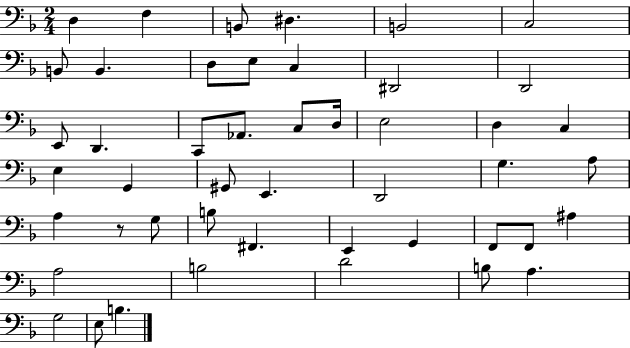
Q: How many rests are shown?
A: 1